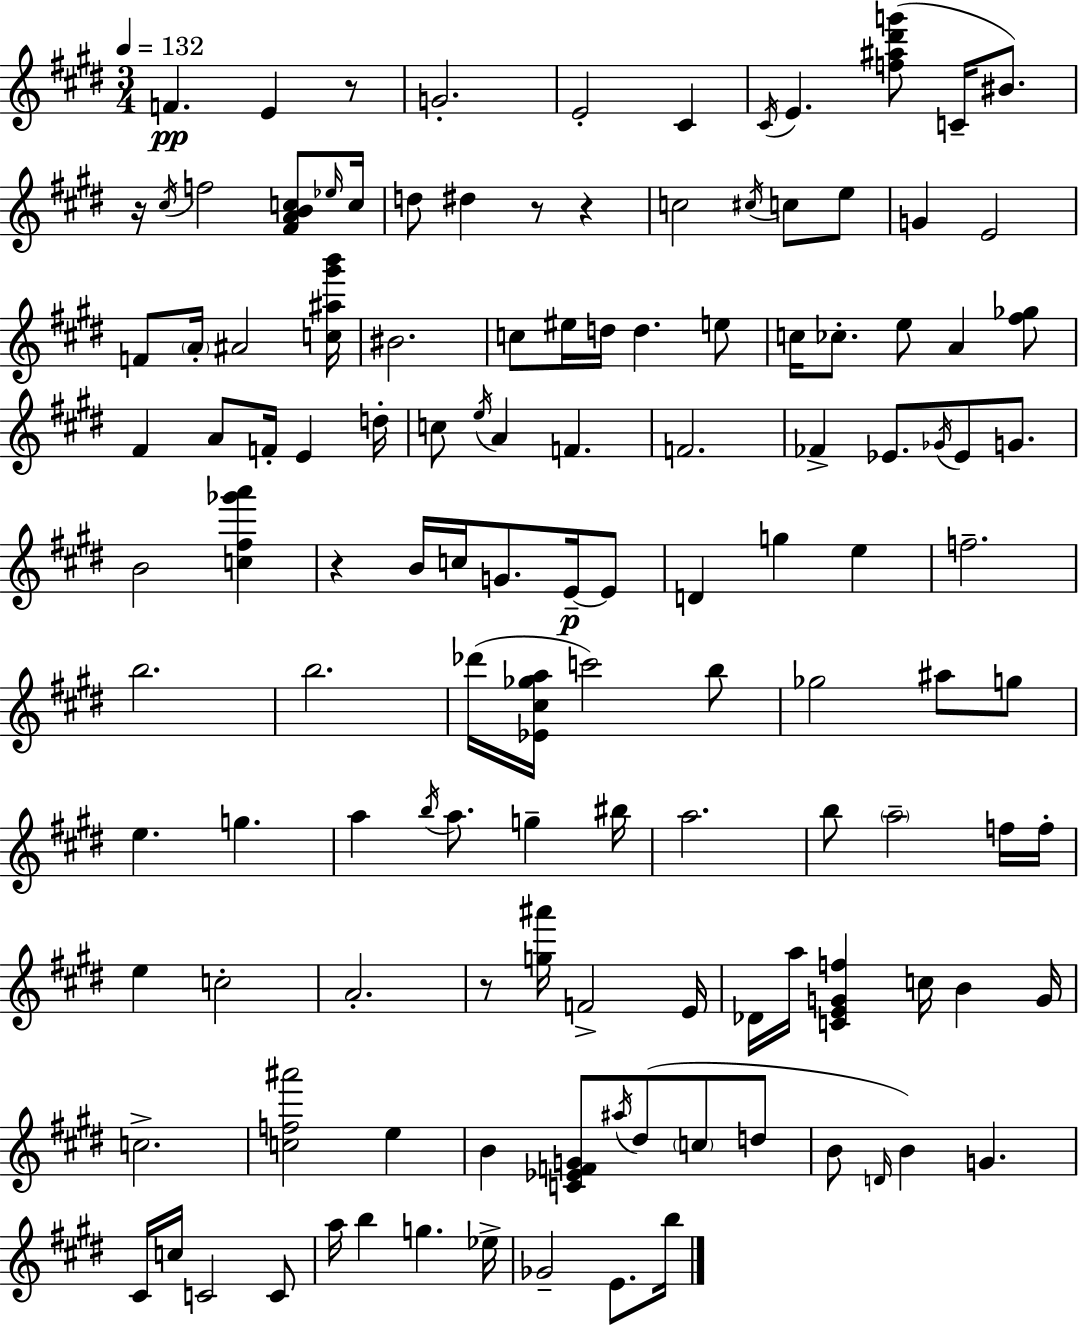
F4/q. E4/q R/e G4/h. E4/h C#4/q {C#4/s} E4/q. [F5,A#5,D#6,G6]/e C4/s B#4/e. R/s {C#5/s} F5/h [F#4,A4,B4,C5]/e {Eb5/s} C5/s D5/e D#5/q R/e R/q C5/h {C#5/s} C5/e E5/e G4/q E4/h F4/e A4/s A#4/h [C5,A#5,G#6,B6]/s B#4/h. C5/e E#5/s D5/s D5/q. E5/e C5/s Cb5/e. E5/e A4/q [F#5,Gb5]/e F#4/q A4/e F4/s E4/q D5/s C5/e {E5/s} A4/q F4/q. F4/h. Fb4/q Eb4/e. {Gb4/s} Eb4/e G4/e. B4/h [C5,F#5,Gb6,A6]/q R/q B4/s C5/s G4/e. E4/s E4/e D4/q G5/q E5/q F5/h. B5/h. B5/h. Db6/s [Eb4,C#5,Gb5,A5]/s C6/h B5/e Gb5/h A#5/e G5/e E5/q. G5/q. A5/q {B5/s} A5/e. G5/q B#5/s A5/h. B5/e A5/h F5/s F5/s E5/q C5/h A4/h. R/e [G5,A#6]/s F4/h E4/s Db4/s A5/s [C4,E4,G4,F5]/q C5/s B4/q G4/s C5/h. [C5,F5,A#6]/h E5/q B4/q [C4,Eb4,F4,G4]/e {A#5/s} D#5/e C5/e D5/e B4/e {D4/s} B4/q G4/q. C#4/s C5/s C4/h C4/e A5/s B5/q G5/q. Eb5/s Gb4/h E4/e. B5/s